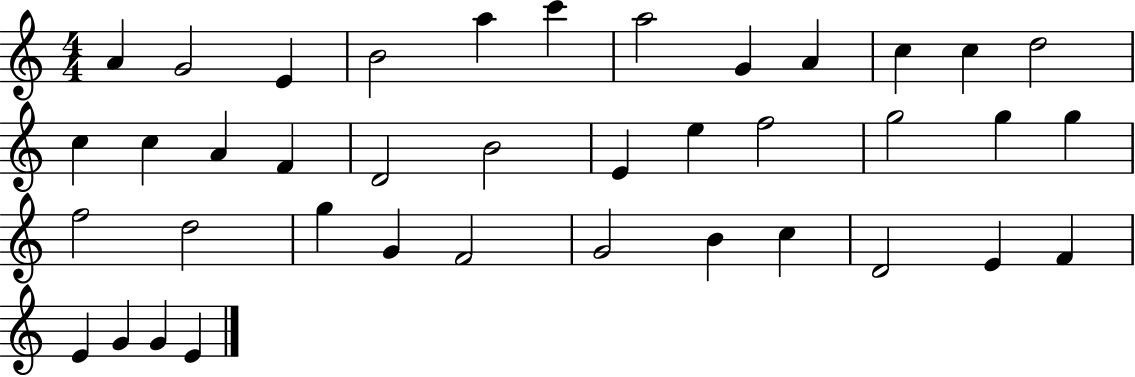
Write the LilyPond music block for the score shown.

{
  \clef treble
  \numericTimeSignature
  \time 4/4
  \key c \major
  a'4 g'2 e'4 | b'2 a''4 c'''4 | a''2 g'4 a'4 | c''4 c''4 d''2 | \break c''4 c''4 a'4 f'4 | d'2 b'2 | e'4 e''4 f''2 | g''2 g''4 g''4 | \break f''2 d''2 | g''4 g'4 f'2 | g'2 b'4 c''4 | d'2 e'4 f'4 | \break e'4 g'4 g'4 e'4 | \bar "|."
}